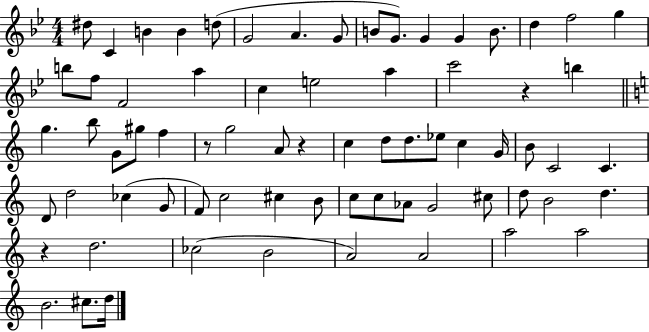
{
  \clef treble
  \numericTimeSignature
  \time 4/4
  \key bes \major
  dis''8 c'4 b'4 b'4 d''8( | g'2 a'4. g'8 | b'8 g'8.) g'4 g'4 b'8. | d''4 f''2 g''4 | \break b''8 f''8 f'2 a''4 | c''4 e''2 a''4 | c'''2 r4 b''4 | \bar "||" \break \key c \major g''4. b''8 g'8 gis''8 f''4 | r8 g''2 a'8 r4 | c''4 d''8 d''8. ees''8 c''4 g'16 | b'8 c'2 c'4. | \break d'8 d''2 ces''4( g'8 | f'8) c''2 cis''4 b'8 | c''8 c''8 aes'8 g'2 cis''8 | d''8 b'2 d''4. | \break r4 d''2. | ces''2( b'2 | a'2) a'2 | a''2 a''2 | \break b'2. cis''8. d''16 | \bar "|."
}